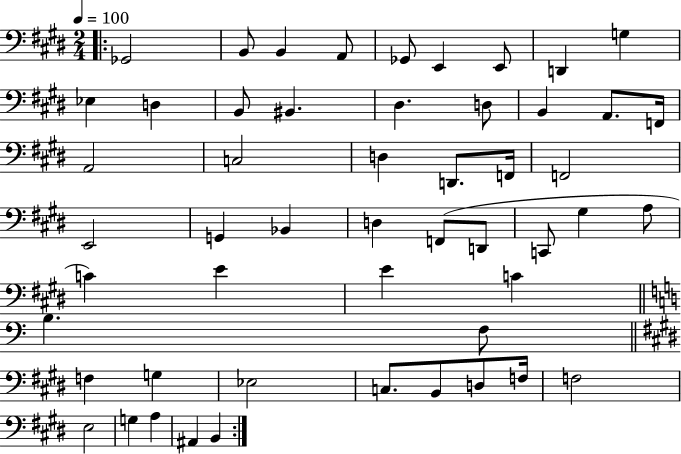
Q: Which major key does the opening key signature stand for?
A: E major